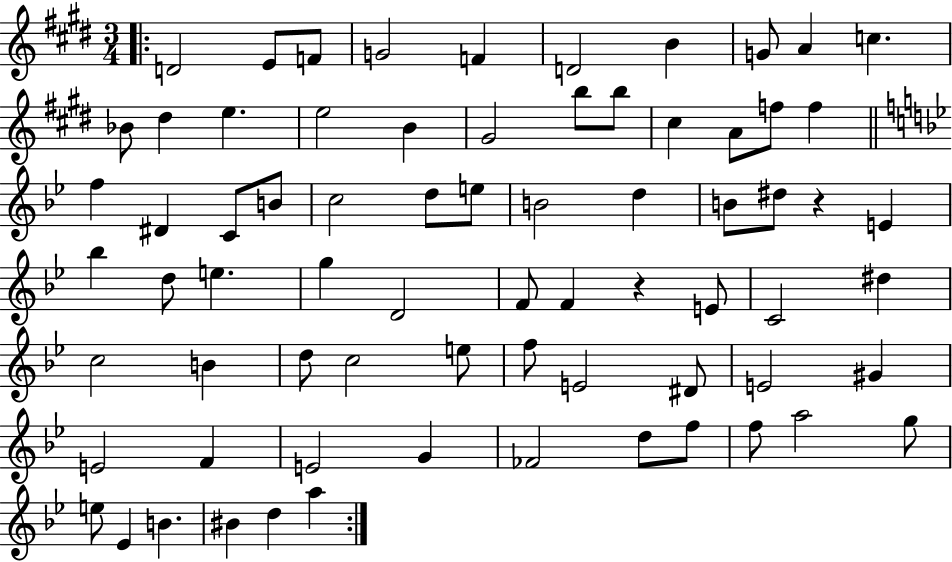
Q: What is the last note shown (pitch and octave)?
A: A5